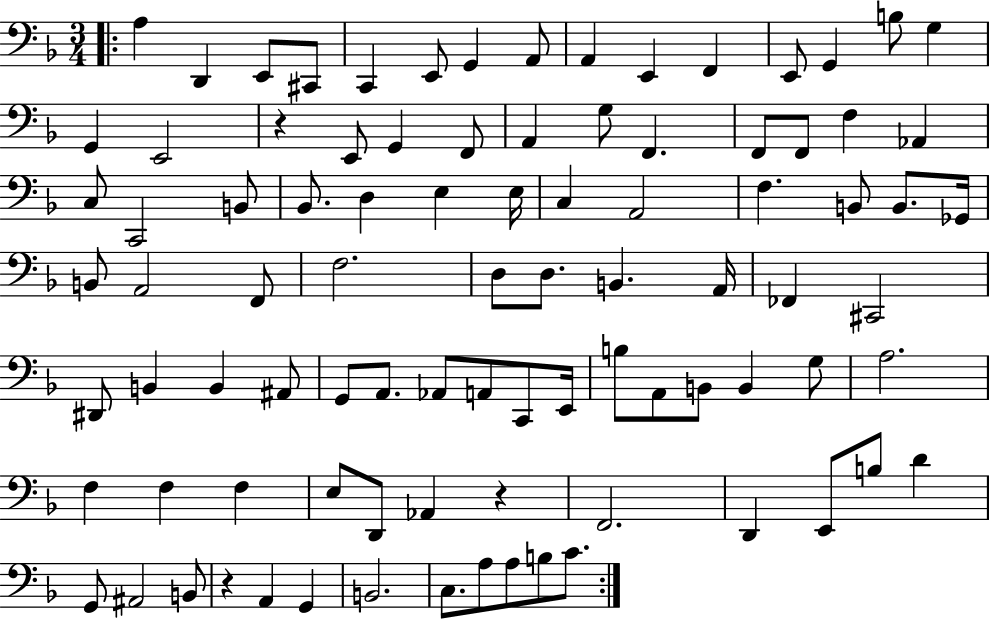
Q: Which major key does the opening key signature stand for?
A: F major